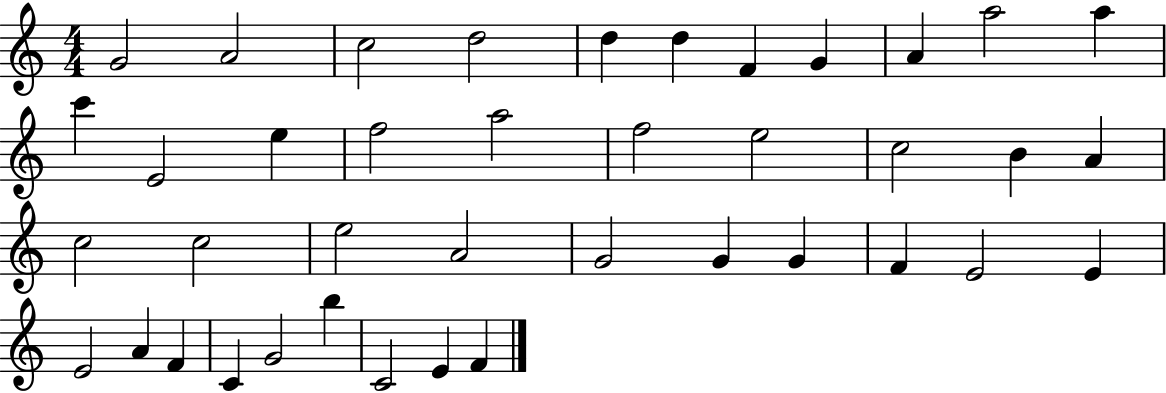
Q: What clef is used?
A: treble